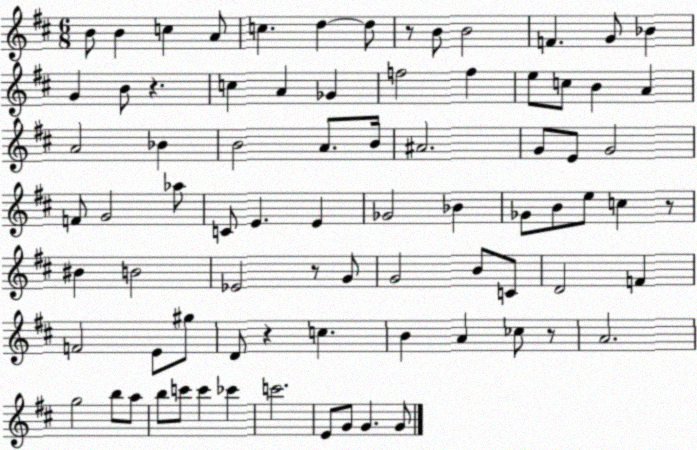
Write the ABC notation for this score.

X:1
T:
M:6/8
L:1/8
K:D
B B2 =c2 A | =c3 d2- d | z B B4 | =F3 G _B2 |
G2 B z3 | =c2 A2 _G2 | =f4 =f2 | e =c B2 A2 |
A4 _B2 | B4 A3/2 B/2 | ^A6 | G E G4 |
=F G4 _a | =C E3 E2 | _G4 _B2 | _G B e =c2 z |
^B2 =B4 | _E4 z G | G4 B =C | D4 =F2 |
=F4 E ^g | D z2 =c3 | B2 A2 _c z | A6 |
g4 b a | b =c' =c'2 _c'2 | =c'6 | E G G3 G |]